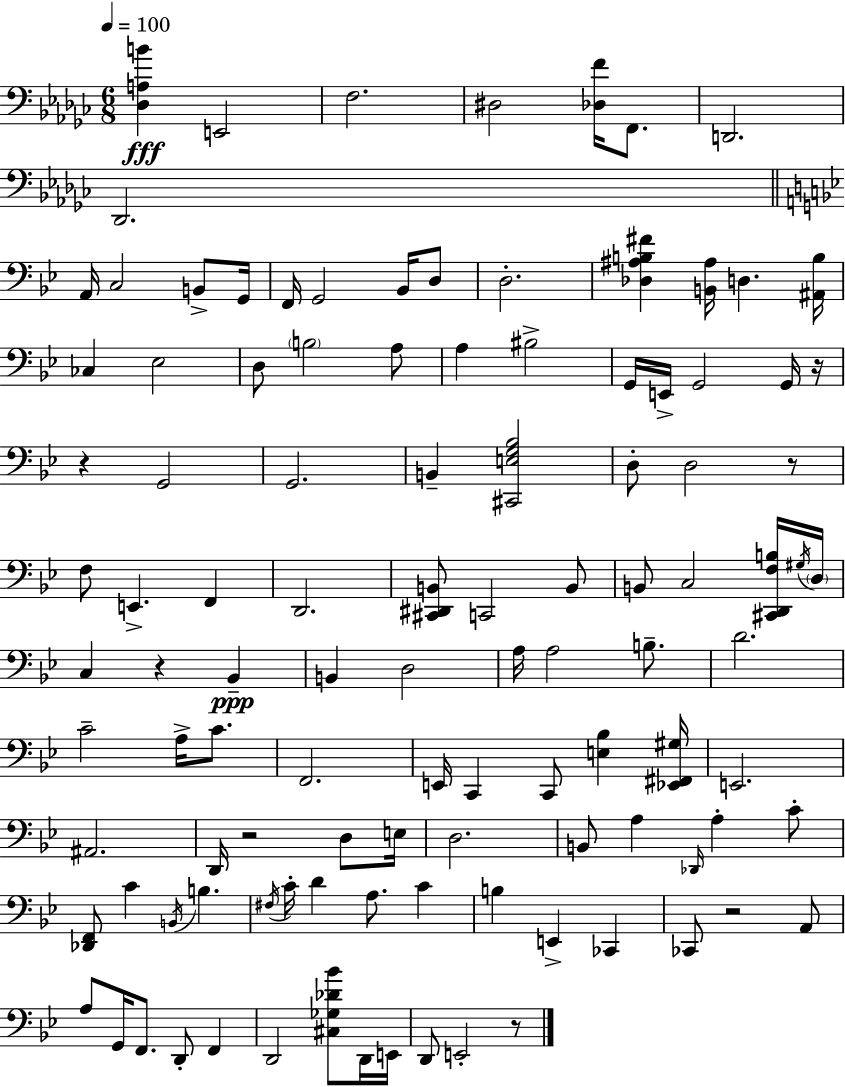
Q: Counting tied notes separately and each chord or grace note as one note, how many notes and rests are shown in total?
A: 110